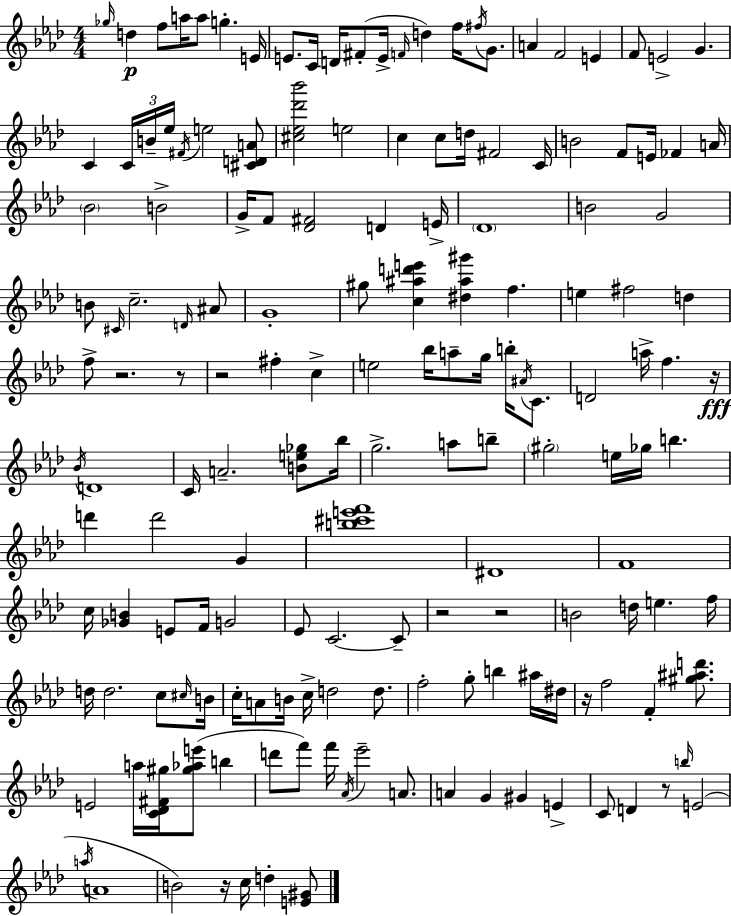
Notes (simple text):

{Gb5/s} D5/q F5/e A5/s A5/e G5/q. E4/s E4/e. C4/s D4/s F#4/e E4/s {F4/s} D5/q F5/s {F#5/s} G4/e. A4/q F4/h E4/q F4/e E4/h G4/q. C4/q 3(C4/s B4/s Eb5/s) {F#4/s} E5/h [C#4,D4,A4]/e [C#5,Eb5,Db6,Bb6]/h E5/h C5/q C5/e D5/s F#4/h C4/s B4/h F4/e E4/s Fb4/q A4/s Bb4/h B4/h G4/s F4/e [Db4,F#4]/h D4/q E4/s Db4/w B4/h G4/h B4/e {C#4/s} C5/h. {D4/s} A#4/e G4/w G#5/e [C5,A#5,D6,E6]/q [D#5,A#5,G#6]/q F5/q. E5/q F#5/h D5/q F5/e R/h. R/e R/h F#5/q C5/q E5/h Bb5/s A5/e G5/s B5/s {A#4/s} C4/e. D4/h A5/s F5/q. R/s {Bb4/s} D4/w C4/s A4/h. [B4,E5,Gb5]/e Bb5/s G5/h. A5/e B5/e G#5/h E5/s Gb5/s B5/q. D6/q D6/h G4/q [B5,C#6,E6,F6]/w D#4/w F4/w C5/s [Gb4,B4]/q E4/e F4/s G4/h Eb4/e C4/h. C4/e R/h R/h B4/h D5/s E5/q. F5/s D5/s D5/h. C5/e {C#5/s} B4/s C5/s A4/e B4/s C5/s D5/h D5/e. F5/h G5/e B5/q A#5/s D#5/s R/s F5/h F4/q [G#5,A#5,D6]/e. E4/h A5/s [C4,Db4,F#4,G#5]/s [G#5,Ab5,E6]/e B5/q D6/e F6/e F6/s {Ab4/s} Eb6/h A4/e. A4/q G4/q G#4/q E4/q C4/e D4/q R/e {B5/s} E4/h {A5/s} A4/w B4/h R/s C5/s D5/q [E4,G#4]/e